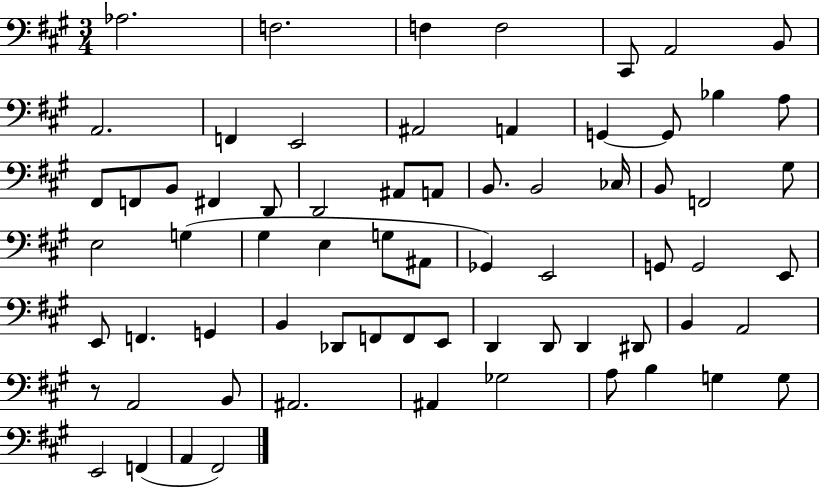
Ab3/h. F3/h. F3/q F3/h C#2/e A2/h B2/e A2/h. F2/q E2/h A#2/h A2/q G2/q G2/e Bb3/q A3/e F#2/e F2/e B2/e F#2/q D2/e D2/h A#2/e A2/e B2/e. B2/h Cb3/s B2/e F2/h G#3/e E3/h G3/q G#3/q E3/q G3/e A#2/e Gb2/q E2/h G2/e G2/h E2/e E2/e F2/q. G2/q B2/q Db2/e F2/e F2/e E2/e D2/q D2/e D2/q D#2/e B2/q A2/h R/e A2/h B2/e A#2/h. A#2/q Gb3/h A3/e B3/q G3/q G3/e E2/h F2/q A2/q F#2/h